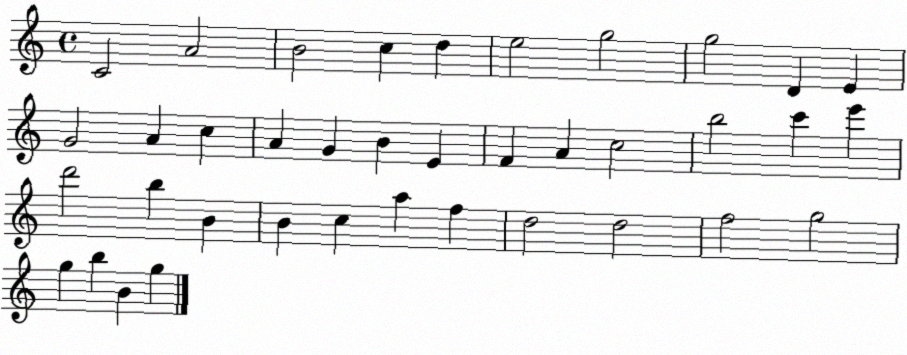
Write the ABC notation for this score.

X:1
T:
M:C
L:1/8
K:C
C4 A4 | B4 c2 d2 | e4 g4 | g4 D2 E2 |
G4 A2 c2 | A2 G2 B2 E2 | F2 A2 c4 | b4 c'2 e'2 |
d'4 b2 B2 | B2 c2 a2 f2 | d4 d4 | f4 g4 |
g2 b2 B2 g2 |]